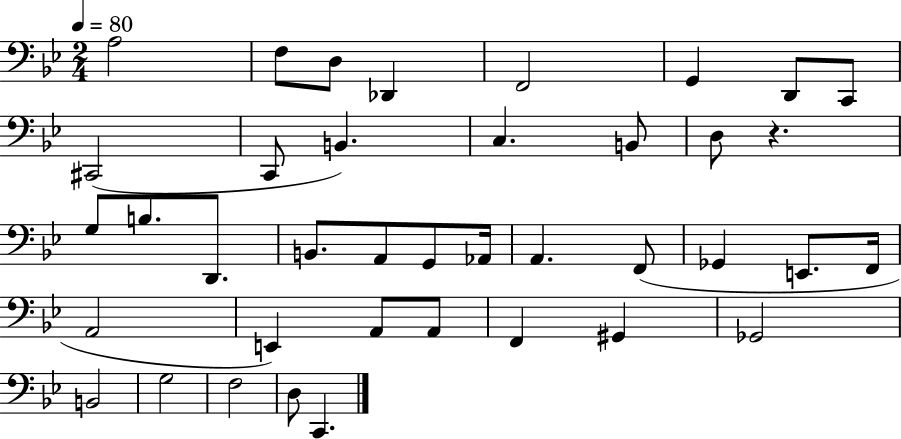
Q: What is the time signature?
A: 2/4